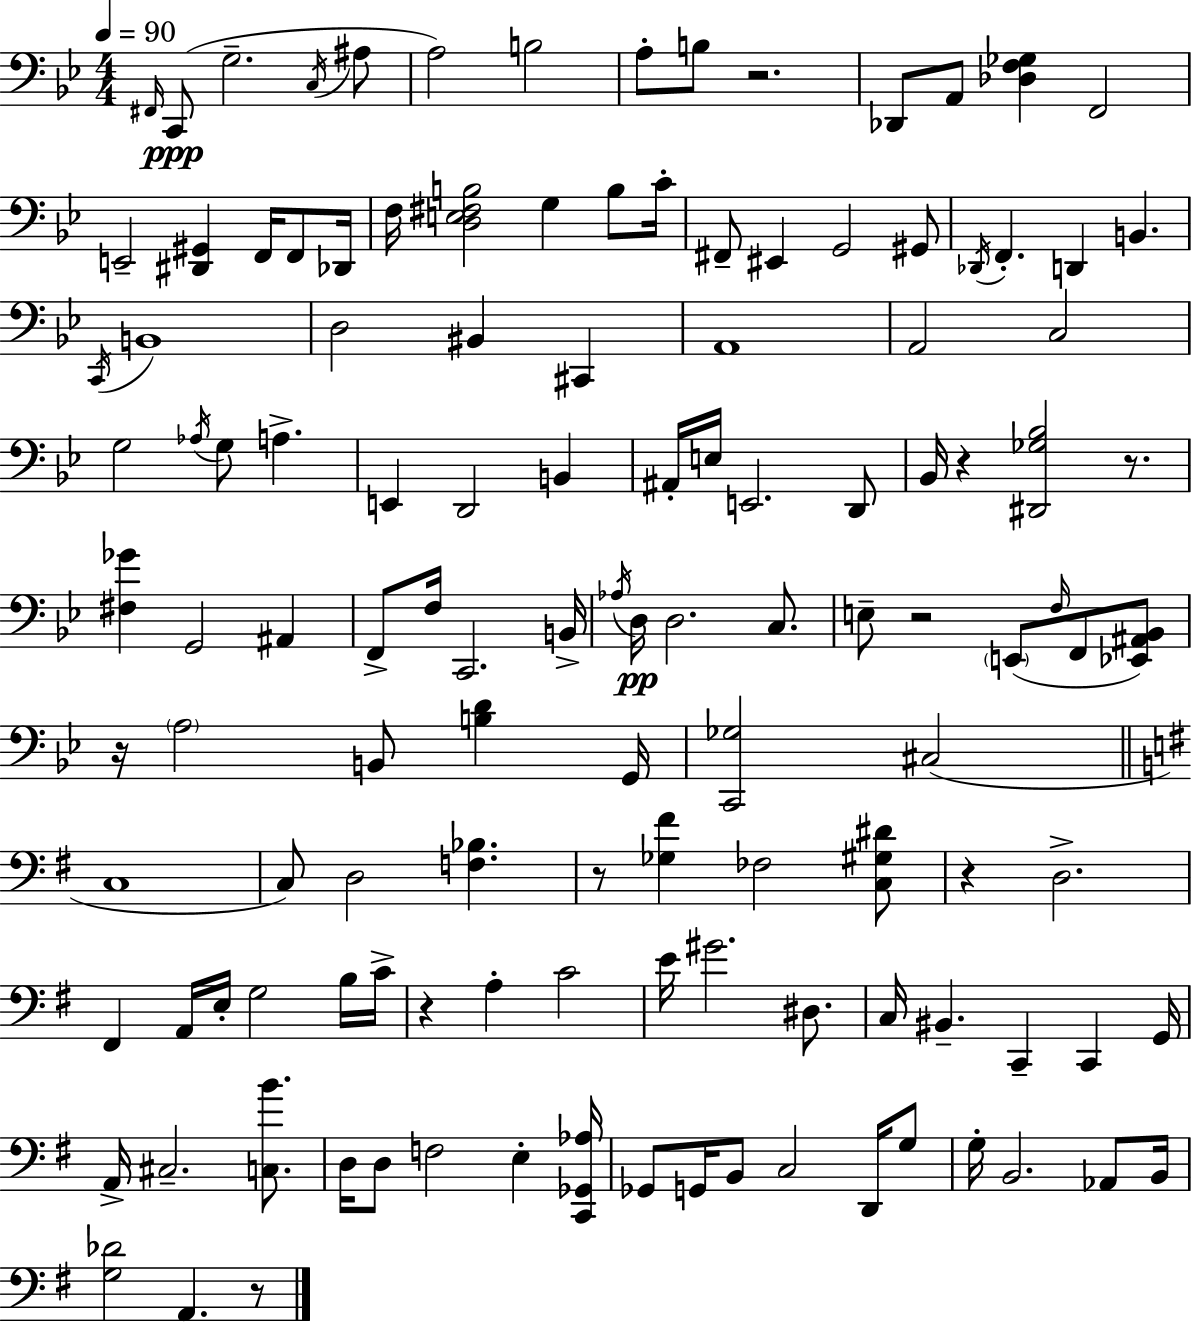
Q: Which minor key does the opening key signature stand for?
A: G minor